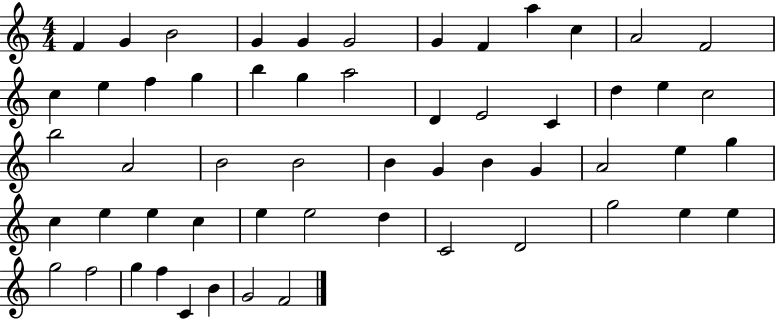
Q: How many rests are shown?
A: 0